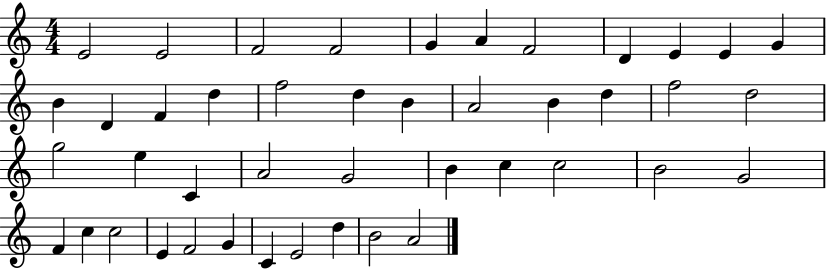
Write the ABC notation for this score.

X:1
T:
M:4/4
L:1/8
K:C
E4 E4 | F4 F4 | G2 A2 F4 | D2 E2 E2 G2 |
B2 D2 F2 d2 | f4 d2 B2 | A4 B2 d2 | f4 d4 |
g4 e2 C2 | A4 G4 | B2 c2 c4 | B4 G4 |
F2 c2 c4 | E2 F4 G2 | C2 E4 d2 | B4 A4 |]